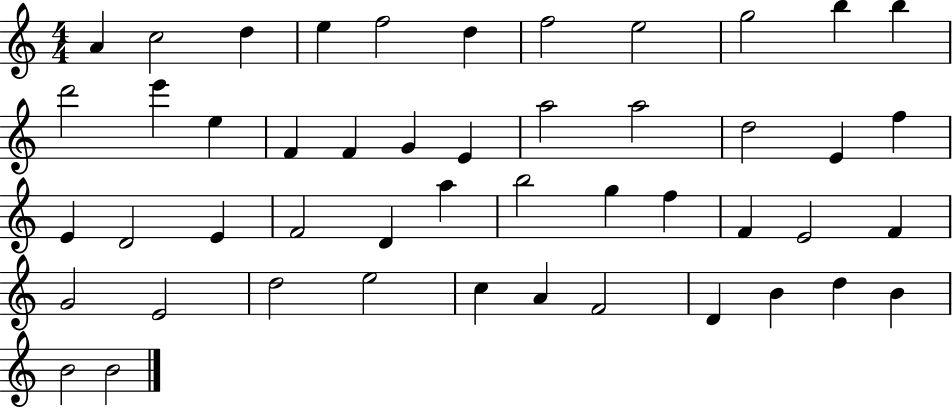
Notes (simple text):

A4/q C5/h D5/q E5/q F5/h D5/q F5/h E5/h G5/h B5/q B5/q D6/h E6/q E5/q F4/q F4/q G4/q E4/q A5/h A5/h D5/h E4/q F5/q E4/q D4/h E4/q F4/h D4/q A5/q B5/h G5/q F5/q F4/q E4/h F4/q G4/h E4/h D5/h E5/h C5/q A4/q F4/h D4/q B4/q D5/q B4/q B4/h B4/h